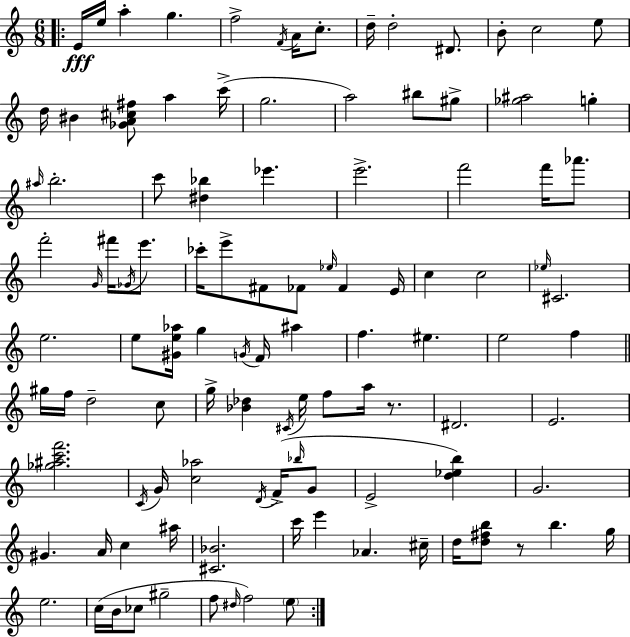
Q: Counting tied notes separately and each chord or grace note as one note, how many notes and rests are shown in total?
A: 108